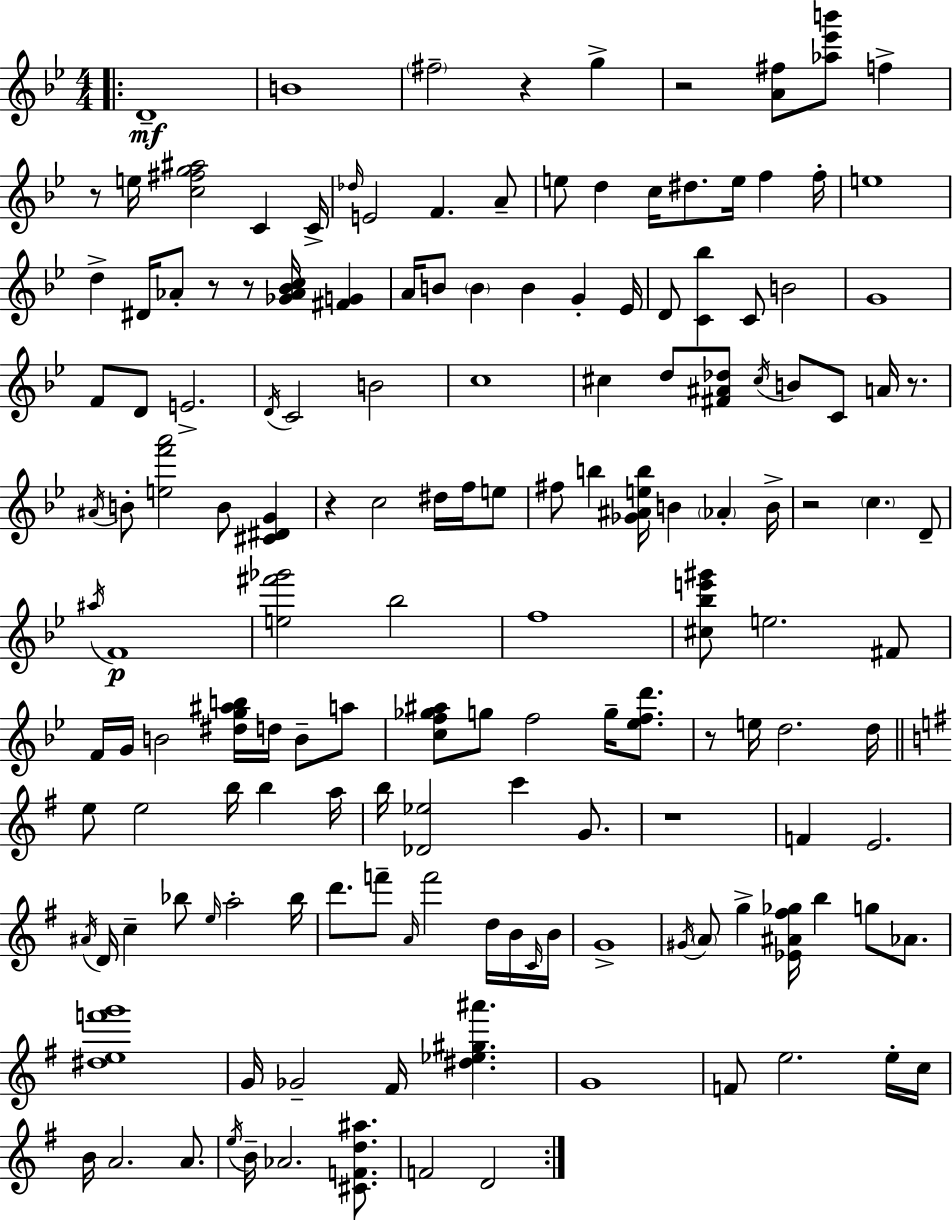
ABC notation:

X:1
T:
M:4/4
L:1/8
K:Bb
|: !mf!!tenuto!D8 | =B8 | !tenuto!^f4 z2 !accent!g2 | z4 [A^f] [_ae'=b'] !accent!=f2 |
z =e/2 [c^fg^a]4 C2 !accent!C/2 | {_d/2} =E4 F3 !tenuto!A | =e d2 c/2 ^d3/2 =e/2 f2 .f/2 | =e8 |
!accent!d2 ^D/2 ._A z z [_G_ABc]/2 [^F=G]2 | A/2 =B =B2 =B2 .G2 E/2 | D [Cb]2 C =B4 | G8 |
F D !accent!=E6 | {/D/2} C4 =B4 | c8 | ^c2 d [^F^A_d] {/^c/2} =B =C =A/2 z3/2 |
{/^A/2} .=B [=ef'=a']4 =B [^C^DG]2 | z2 c4 ^d/2 f/2 =e | ^f =b2 [_G^A=e=b]/2 =B2 ._A2 !accent!=B/2 | z4 c3 !tenuto!D |
{/^a/2} !p!F8 | [=e^f'_g']4 b4 | f8 | [^cb=e'^g'] =e6 ^F |
F/2 G/2 =B4 [^dg^a=b]/2 =d/2 !tenuto!=B =a | [cf_g^a] =g f4 !tenuto!=g/2 [efd']3/2 | z =e/2 d6 d/2 ||
K:Em
e e4 b/2 b2 a/2 | b/2 [_D_e]4 c'2 G3/2 | z8 | =F2 E6 |
{/^A/2} D/2 !tenuto!c2 _b {e/2} .=a4 _b/2 | d'3/2 !tenuto!=f' {A/2} =f'4 d/2 B/2 {C/2} B/2 | !accent!G8 | {/^G/2} A !accent!=g2 [_E^Af_g]/2 b2 =g _A3/2 |
[^de=f'g']8 | G/2 !tenuto!_G4 F/2 [^d_e^g^a']3 | G8 | =F e6 .e/2 c/2 |
B/2 A6 A3/2 | {/e/2} !tenuto!B/2 _A6 [^C=Fd^a]3/2 | =F4 D4 :|